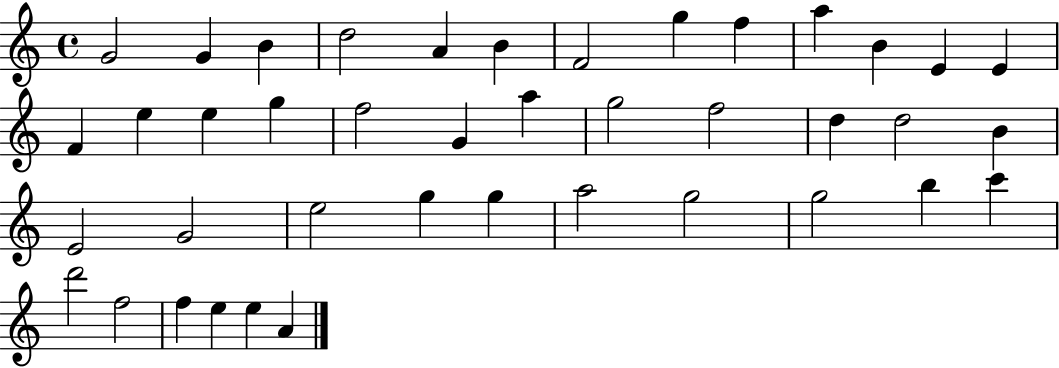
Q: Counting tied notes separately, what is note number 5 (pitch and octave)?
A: A4